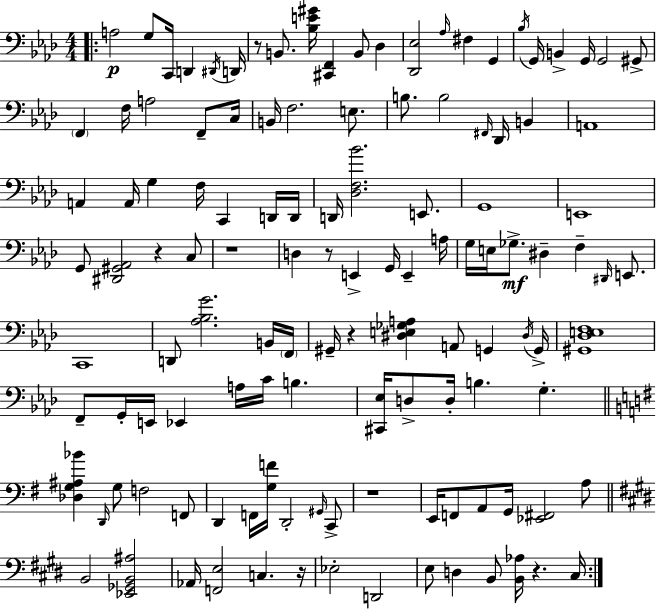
X:1
T:
M:4/4
L:1/8
K:Fm clef=bass
|: !p!=A,4 G, C,,/2 =D,,2 {/^D,,/2} =D,,/2 | z =B,,3/2 [_B,=E^G]/2 [^C,,F,,]2 =B,, D,2 | [D,,E,]4 {A,/2} ^F,2 G,,2 | {/B,/2} G,,/2 !accent!=B,,2 G,,/2 G,,4 !accent!^G,, |
F,,2 F,/2 =A,4 !tenuto!F,, C,/2 | =B,,/2 F,6 =E,3/2 | =B,3/2 =B,4 {^F,,/2} D,,/2 =B,,2 | =A,,8 |
=A,,2 =A,,/2 G,2 F,/2 C,,2 =D,,/2 =D,,/2 | =D,,/2 [_D,F,B]6 =E,,3/2 | G,,8 | =E,,8 |
G,, [^D,,^G,,A,,]4 z2 C, | z8 | =D,2 z !accent!=E,,2 G,,/2 !tenuto!=E,,2 =A,/2 | G,/2 =E,/2 !mf!!accent!_G,3/2 !tenuto!^D,2 !tenuto!F,2 {^D,,/2} =E,,3/2 |
C,,8 | =D,, [A,B,G]6 =B,,/2 F,,/2 | !tenuto!^G,,/2 z2 [^D,=E,_G,=A,]2 =A,, =G,,2 {/^D,/2} !accent!=G,,/2 | [^G,,D,=E,F,]8 |
!tenuto!F,, .G,,/2 =E,,/2 _E,,2 =A,/2 C/2 =B,3 | [^C,,E,]/2 !accent!=D, .=D,/2 =B,3 .G,3 ||
K:G clef=bass
[_D,G,^A,_B]2 {=D,,/2} G, =F,4 =F,, | D,,2 =F,,/2 [G,=F]/2 .D,,4 {^G,,/2} !accent!C,, | z8 | E,,/2 =F,, A,, G,,/2 [_E,,^F,,]4 A, ||
K:E clef=bass
B,,4 [_E,,_G,,B,,^A,]4 | _A,,/2 [=F,,E,]4 =C,3 z/2 | ._E,4 =D,,4 | E, =D,2 B,, [B,,_A,]/2 z3 C,/2 :|